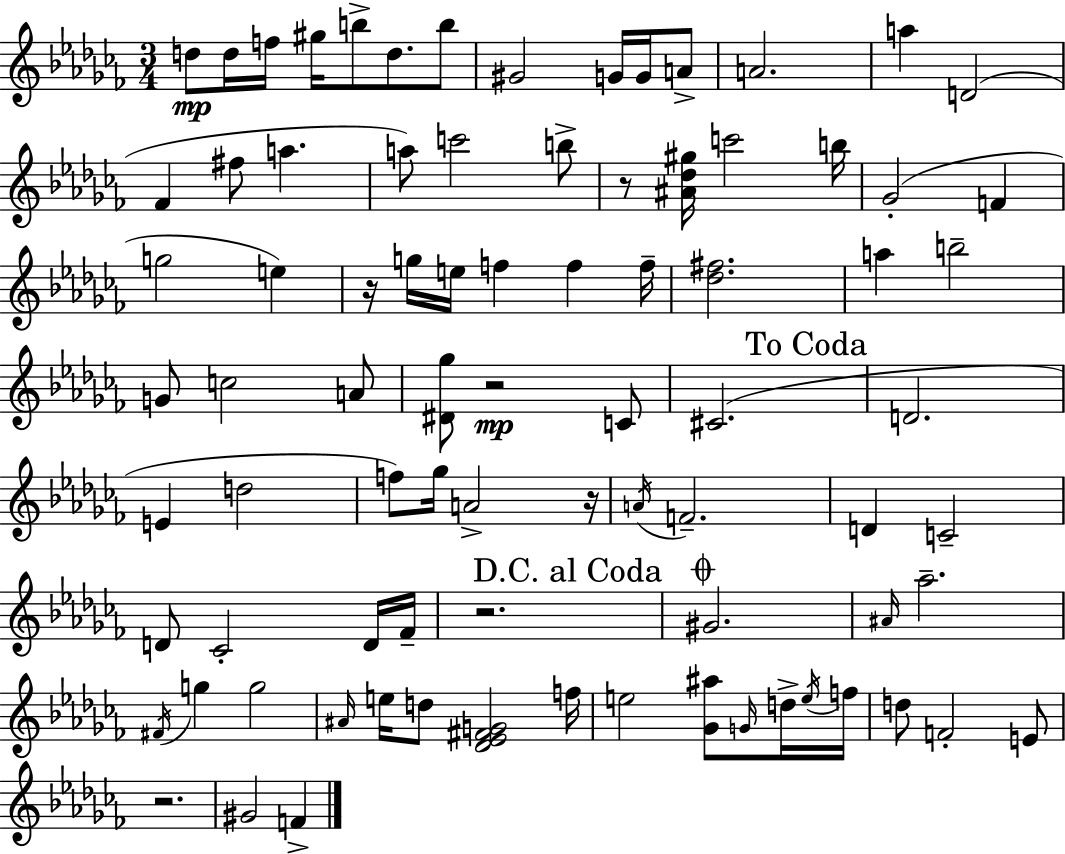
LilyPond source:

{
  \clef treble
  \numericTimeSignature
  \time 3/4
  \key aes \minor
  d''8\mp d''16 f''16 gis''16 b''8-> d''8. b''8 | gis'2 g'16 g'16 a'8-> | a'2. | a''4 d'2( | \break fes'4 fis''8 a''4. | a''8) c'''2 b''8-> | r8 <ais' des'' gis''>16 c'''2 b''16 | ges'2-.( f'4 | \break g''2 e''4) | r16 g''16 e''16 f''4 f''4 f''16-- | <des'' fis''>2. | a''4 b''2-- | \break g'8 c''2 a'8 | <dis' ges''>8 r2\mp c'8 | cis'2.( | \once \override Score.RehearsalMark.break-visibility = #begin-of-line-invisible \once \override Score.RehearsalMark.self-alignment-X = #RIGHT \mark "To Coda" d'2. | \break e'4 d''2 | f''8) ges''16 a'2-> r16 | \acciaccatura { a'16 } f'2.-- | d'4 c'2-- | \break d'8 ces'2-. d'16 fes'16-- | r2. | \once \override Score.RehearsalMark.break-visibility = #begin-of-line-invisible \once \override Score.RehearsalMark.self-alignment-X = #RIGHT \mark "D.C. al Coda" <>^\markup { \musicglyph "scripts.coda" } gis'2. | \grace { ais'16 } aes''2.-- | \break \acciaccatura { fis'16 } g''4 g''2 | \grace { ais'16 } e''16 d''8 <des' ees' fis' g'>2 f''16 | e''2 <ges' ais''>8 \grace { g'16 } d''16-> \acciaccatura { e''16 } f''16 | d''8 f'2-. e'8 | \break r2. | gis'2 f'4-> | \bar "|."
}